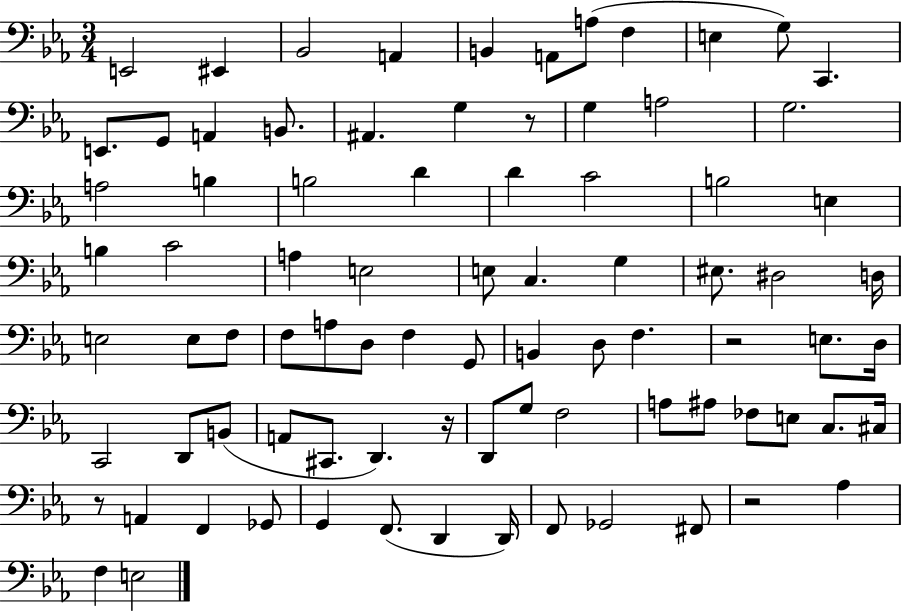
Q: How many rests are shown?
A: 5